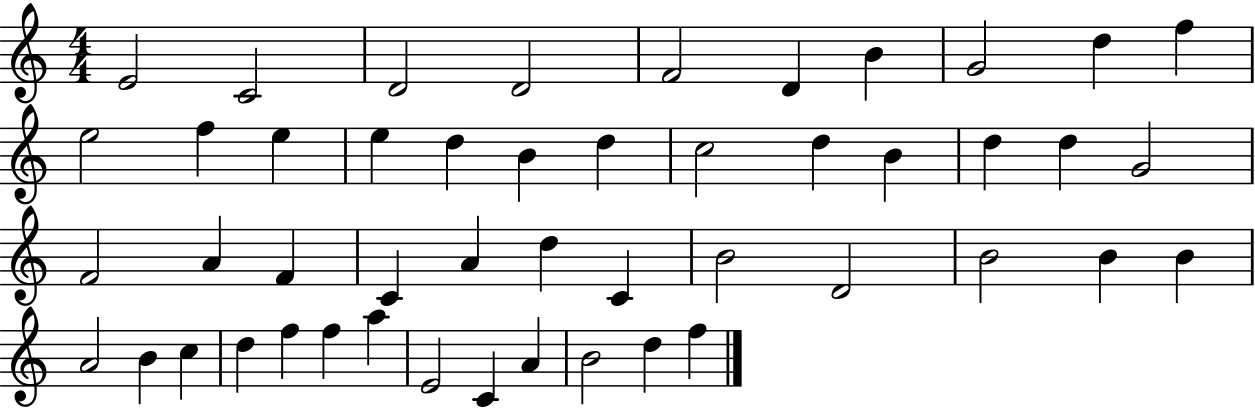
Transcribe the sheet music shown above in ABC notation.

X:1
T:
M:4/4
L:1/8
K:C
E4 C4 | D4 D4 | F4 D2 B2 | G4 d2 f2 |
e4 f2 e2 | e2 d2 B2 d2 | c4 d2 B2 | d2 d2 G4 |
F4 A2 F2 | C2 A2 d2 C2 | B4 D4 | B4 B2 B2 |
A4 B2 c2 | d2 f2 f2 a2 | E4 C2 A2 | B4 d2 f2 |]